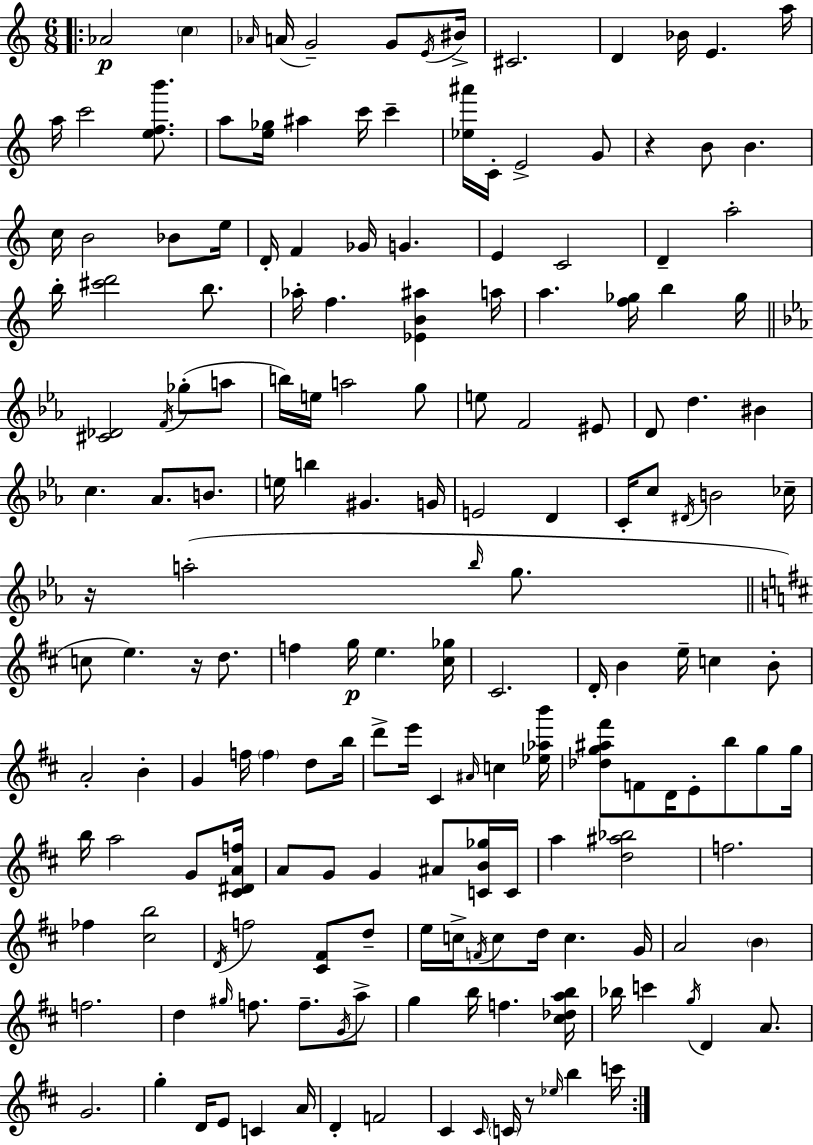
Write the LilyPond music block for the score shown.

{
  \clef treble
  \numericTimeSignature
  \time 6/8
  \key a \minor
  \repeat volta 2 { \bar ".|:" aes'2\p \parenthesize c''4 | \grace { aes'16 }( a'16 g'2--) g'8 \acciaccatura { e'16 } bis'16-> | cis'2. | d'4 bes'16 e'4. a''16 | \break a''16 c'''2 <e'' f'' b'''>8. | a''8 <e'' ges''>16 ais''4 c'''16 c'''4-- | <ees'' ais'''>16 c'16-. e'2-> g'8 | r4 b'8 b'4. | \break c''16 b'2 bes'8 e''16 | d'16-. f'4 ges'16 g'4. | e'4 c'2 | d'4-- a''2-. | \break b''16-. <cis''' d'''>2 b''8. | aes''16-. f''4. <ees' b' ais''>4 a''16 | a''4. <f'' ges''>16 b''4 ges''16 | \bar "||" \break \key ees \major <cis' des'>2 \acciaccatura { f'16 }( ges''8-. a''8 | b''16) e''16 a''2 g''8 | e''8 f'2 eis'8 | d'8 d''4. bis'4 | \break c''4. aes'8. b'8. | e''16 b''4 gis'4. g'16 | e'2 d'4 | c'16-. c''8 \acciaccatura { dis'16 } b'2 ces''16-- | \break r16 a''2-.( \grace { bes''16 } g''8. | \bar "||" \break \key d \major c''8 e''4.) r16 d''8. | f''4 g''16\p e''4. <cis'' ges''>16 | cis'2. | d'16-. b'4 e''16-- c''4 b'8-. | \break a'2-. b'4-. | g'4 f''16 \parenthesize f''4 d''8 b''16 | d'''8-> e'''16 cis'4 \grace { ais'16 } c''4 <ees'' aes'' b'''>16 | <des'' g'' ais'' fis'''>8 f'8 d'16 e'8-. b''8 g''8 g''16 | \break b''16 a''2 g'8 <cis' dis' a' f''>16 | a'8 g'8 g'4 ais'8 <c' b' ges''>16 c'16 | a''4 <d'' ais'' bes''>2 | f''2. | \break fes''4 <cis'' b''>2 | \acciaccatura { d'16 } f''2 <cis' fis'>8 d''8-- | e''16 c''16-> \acciaccatura { f'16 } c''8 d''16 c''4. g'16 | a'2 \parenthesize b'4 | \break f''2. | d''4 \grace { gis''16 } f''8. f''8.-- \acciaccatura { g'16 } a''8-> | g''4 b''16 f''4. <cis'' des'' a'' b''>16 | bes''16 c'''4 \acciaccatura { g''16 } d'4 a'8. | \break g'2. | g''4-. d'16 e'8 c'4 a'16 | d'4-. f'2 | cis'4 \grace { cis'16 } \parenthesize c'16 r8 \grace { ees''16 } b''4 c'''16 | \break }
}